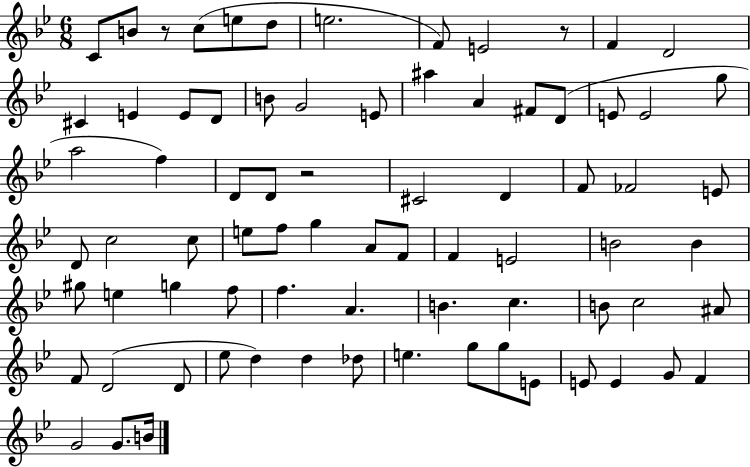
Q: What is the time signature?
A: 6/8